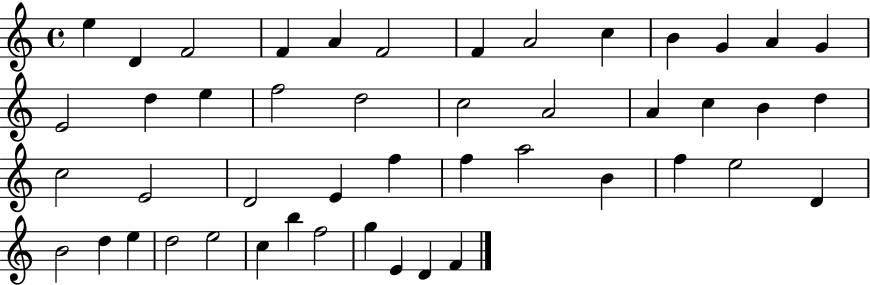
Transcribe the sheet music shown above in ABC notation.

X:1
T:
M:C
L:1/8
K:C
e2 D2 F4 | F2 A2 F4 | F2 A4 c2 | B2 G2 A2 G2 |
E4 d2 e2 | f4 d4 | c4 A4 | A2 c2 B2 d2 |
c4 E4 | D4 E2 f2 | f2 a4 B2 | f2 e4 D2 |
B4 d2 e2 | d4 e4 | c2 b2 f4 | g2 E2 D2 F2 |]